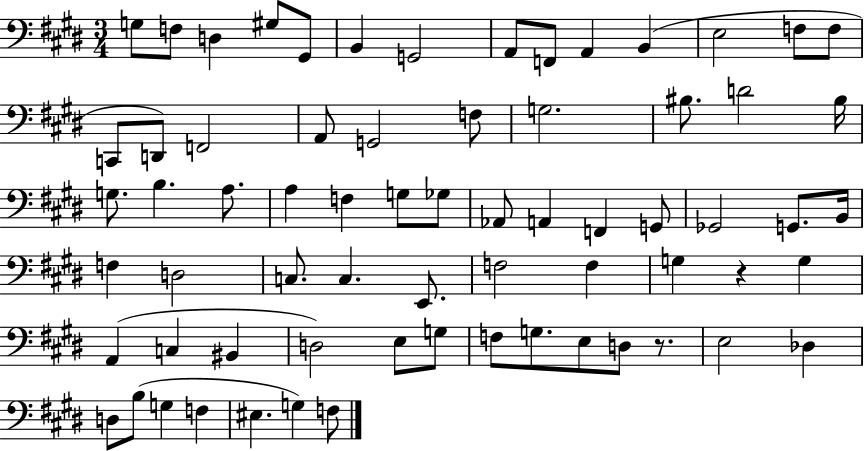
{
  \clef bass
  \numericTimeSignature
  \time 3/4
  \key e \major
  g8 f8 d4 gis8 gis,8 | b,4 g,2 | a,8 f,8 a,4 b,4( | e2 f8 f8 | \break c,8 d,8) f,2 | a,8 g,2 f8 | g2. | bis8. d'2 bis16 | \break g8. b4. a8. | a4 f4 g8 ges8 | aes,8 a,4 f,4 g,8 | ges,2 g,8. b,16 | \break f4 d2 | c8. c4. e,8. | f2 f4 | g4 r4 g4 | \break a,4( c4 bis,4 | d2) e8 g8 | f8 g8. e8 d8 r8. | e2 des4 | \break d8 b8( g4 f4 | eis4. g4) f8 | \bar "|."
}